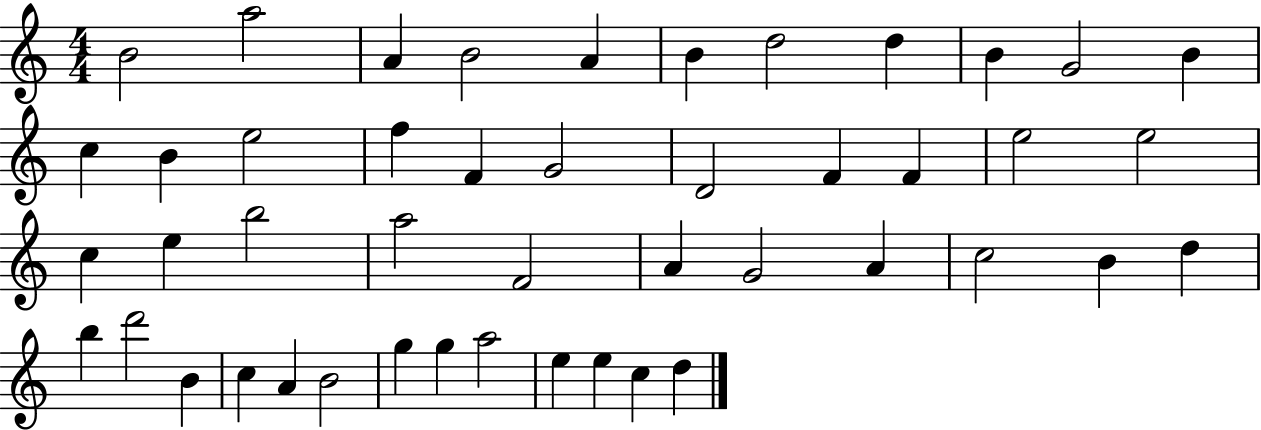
X:1
T:
M:4/4
L:1/8
K:C
B4 a4 | A2 B4 A2 | B2 d4 d2 | B2 G4 B2 |
c2 B2 e4 | f2 F2 G4 | D4 F2 F2 | e4 e4 |
c2 e2 b4 | a4 F4 | A2 G4 A2 | c4 B2 d2 |
b2 d'4 B2 | c2 A2 B4 | g2 g2 a4 | e2 e2 c2 d2 |]